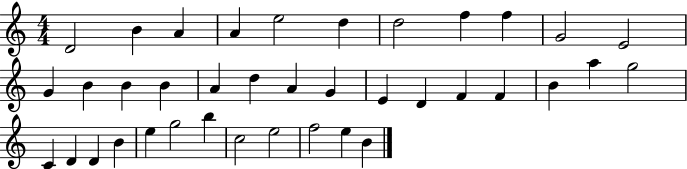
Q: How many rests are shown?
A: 0